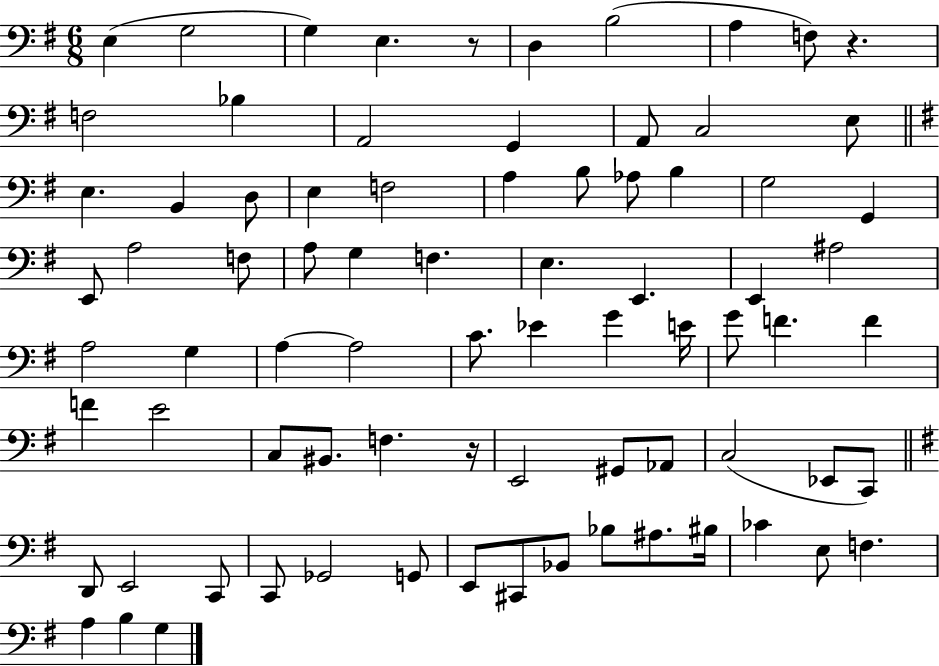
{
  \clef bass
  \numericTimeSignature
  \time 6/8
  \key g \major
  e4( g2 | g4) e4. r8 | d4 b2( | a4 f8) r4. | \break f2 bes4 | a,2 g,4 | a,8 c2 e8 | \bar "||" \break \key e \minor e4. b,4 d8 | e4 f2 | a4 b8 aes8 b4 | g2 g,4 | \break e,8 a2 f8 | a8 g4 f4. | e4. e,4. | e,4 ais2 | \break a2 g4 | a4~ a2 | c'8. ees'4 g'4 e'16 | g'8 f'4. f'4 | \break f'4 e'2 | c8 bis,8. f4. r16 | e,2 gis,8 aes,8 | c2( ees,8 c,8) | \break \bar "||" \break \key g \major d,8 e,2 c,8 | c,8 ges,2 g,8 | e,8 cis,8 bes,8 bes8 ais8. bis16 | ces'4 e8 f4. | \break a4 b4 g4 | \bar "|."
}